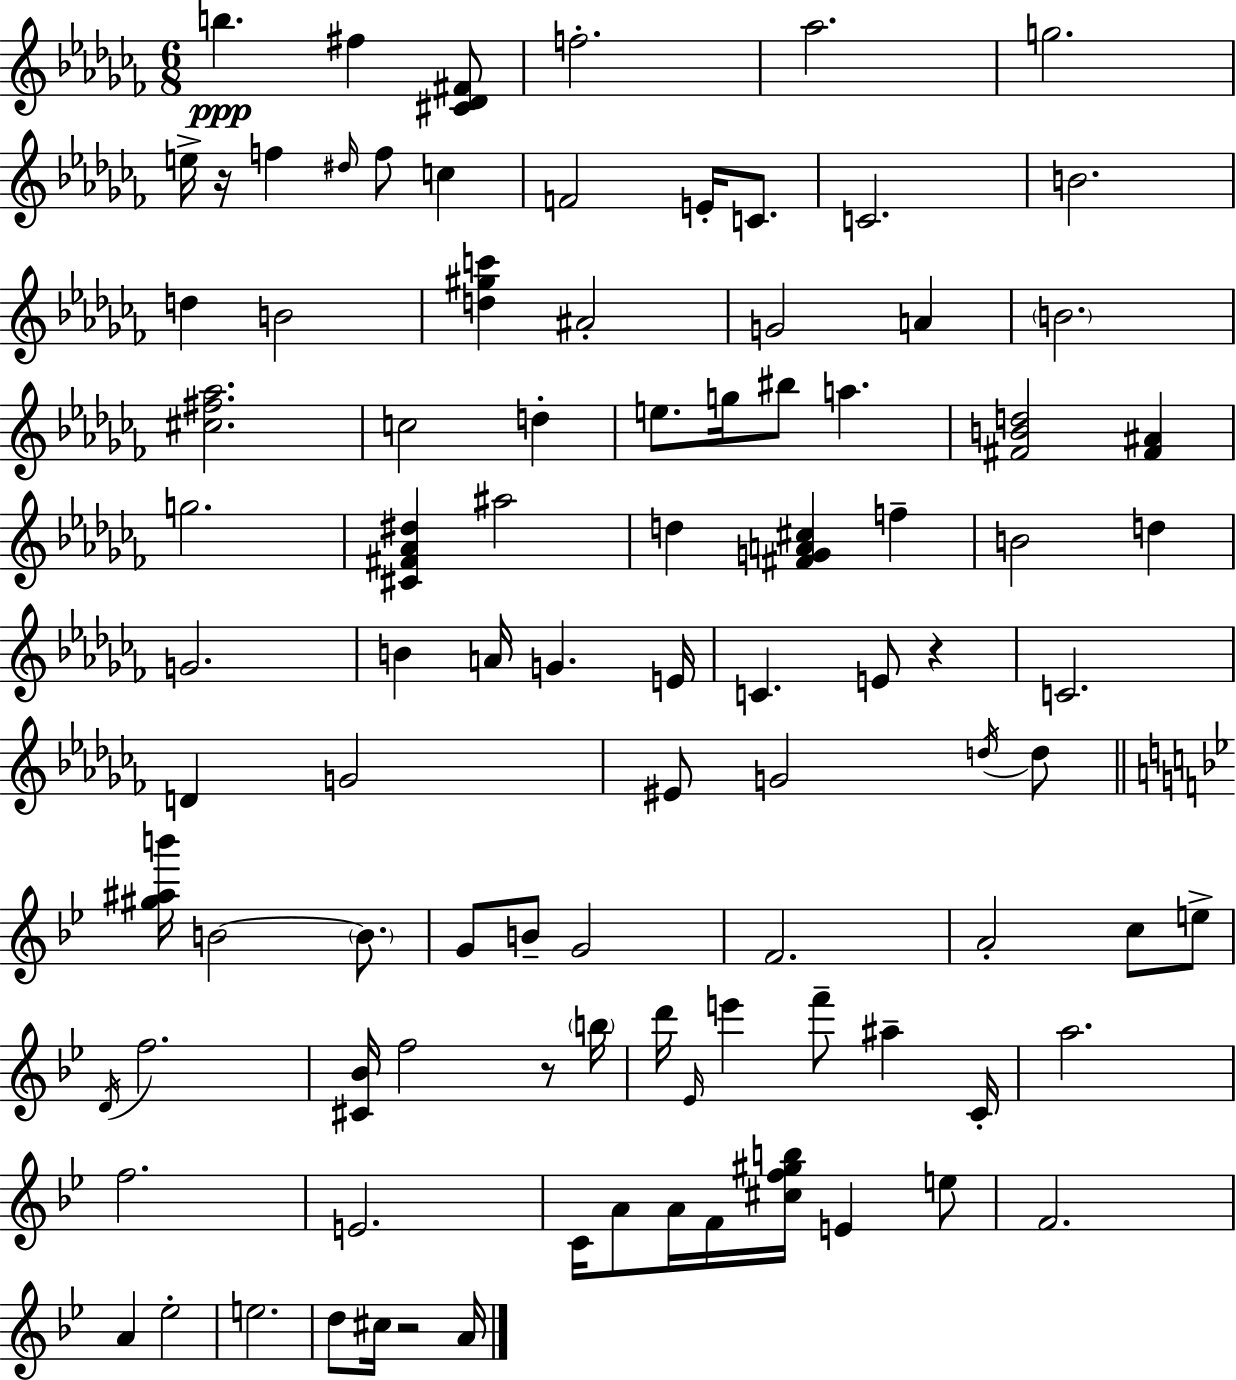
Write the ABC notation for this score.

X:1
T:
M:6/8
L:1/8
K:Abm
!ppp!=b3 ^f2 [^CD^F] | .=f6 | a6 | =g6 |
!accent!=e/2 z/2 =f2 {^d/2} =f =c2 | =F4 .=E/2 =C3/2 | =C6 | =B6 |
=d2 =B4 | [=d^g=c']2 .^A4 | =G4 =A2 | =B6 |
[^c^fa]6 | =c4 .=d2 | =e3/2 =g/2 ^b =a3 | [^F=B=d]4 [^F^A]2 |
=g6 | [^C^FA^d]2 ^a4 | =d2 [^F=G=A^c]2 !tenuto!=f2 | =B4 =d2 |
=G6 | =B2 =A/2 =G3 =E/2 | =C3 =E z2 | =C6 |
=D2 =G4 | ^E =G4 {/=d/2} =d ||
K:Gm
[^g^a=b']/2 =B4- =B3/2 | G !tenuto!=B G4 | F6 | .A4 c !accent!=e |
{/D/2} f6 | [^CB]/2 f4 z =b/2 | d'/2 {E/2} =e'2 !tenuto!f' !tenuto!^a2 .C/2 | a6 |
f6 | =E6 | C/2 A A/2 F/2 [^cf^g=b]/2 =E2 =e | F6 |
A2 .e4 | =e6 | d ^c/2 z4 A/2 |]